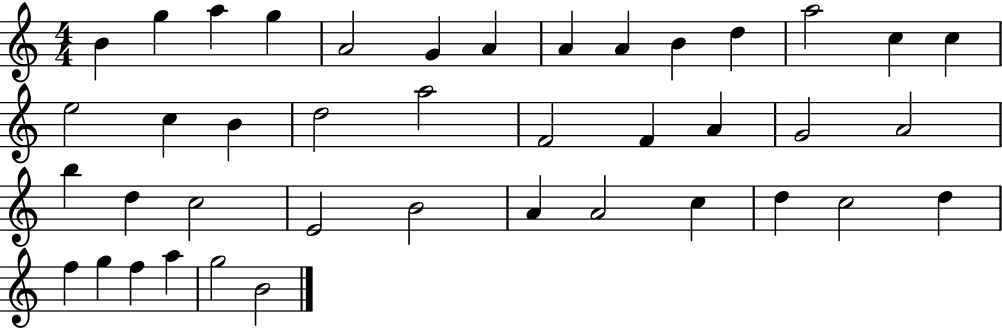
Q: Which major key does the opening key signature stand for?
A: C major